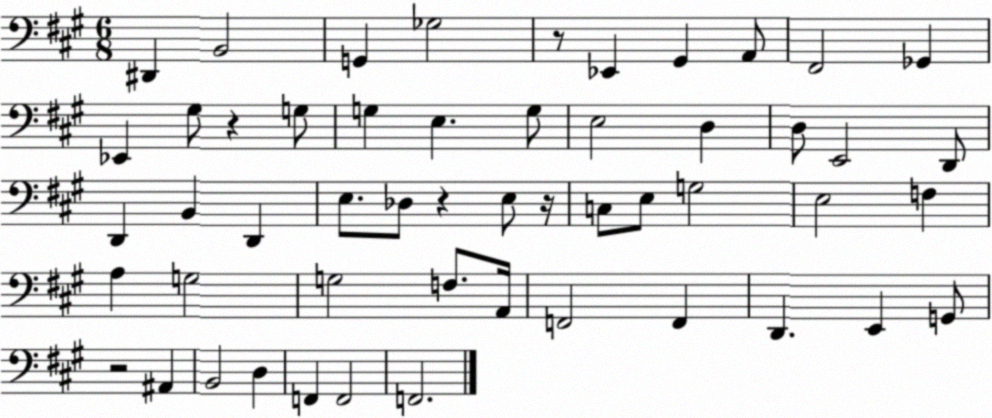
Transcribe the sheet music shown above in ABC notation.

X:1
T:
M:6/8
L:1/8
K:A clef=bass
^D,,2 B,,4 | =G,,2 _G,4 | z _E,,2 G,,2 A,, | F,,4 _G,,2 |
_E,,2 G, z2 =G, | =G,2 E,3 =G, | E,4 D,2 | D, E,,4 D,, |
D,,2 B,,2 D,,2 | E,3/2 _D, z2 E, z/2 | =C, E, =G,4 | E,4 =F,2 |
A,2 =G,4 | =G,4 =F,3/2 A,,/2 | =F,,4 =F,,2 | D,,3 E,,2 =G,, |
z4 ^A,,2 | B,,4 D,2 | =F,,2 =F,,4 | =F,,6 |]